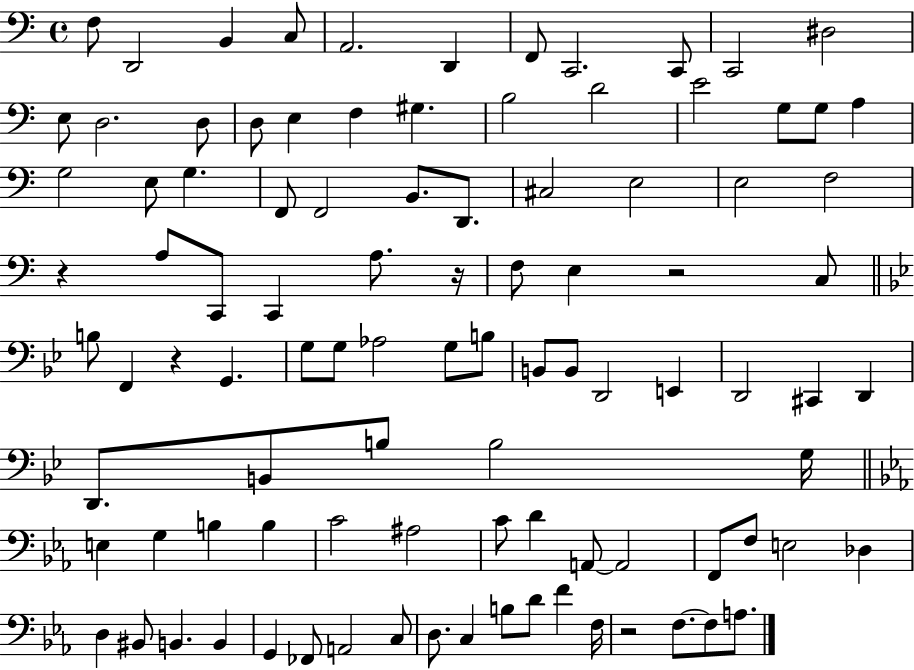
F3/e D2/h B2/q C3/e A2/h. D2/q F2/e C2/h. C2/e C2/h D#3/h E3/e D3/h. D3/e D3/e E3/q F3/q G#3/q. B3/h D4/h E4/h G3/e G3/e A3/q G3/h E3/e G3/q. F2/e F2/h B2/e. D2/e. C#3/h E3/h E3/h F3/h R/q A3/e C2/e C2/q A3/e. R/s F3/e E3/q R/h C3/e B3/e F2/q R/q G2/q. G3/e G3/e Ab3/h G3/e B3/e B2/e B2/e D2/h E2/q D2/h C#2/q D2/q D2/e. B2/e B3/e B3/h G3/s E3/q G3/q B3/q B3/q C4/h A#3/h C4/e D4/q A2/e A2/h F2/e F3/e E3/h Db3/q D3/q B#2/e B2/q. B2/q G2/q Fb2/e A2/h C3/e D3/e. C3/q B3/e D4/e F4/q F3/s R/h F3/e. F3/e A3/e.